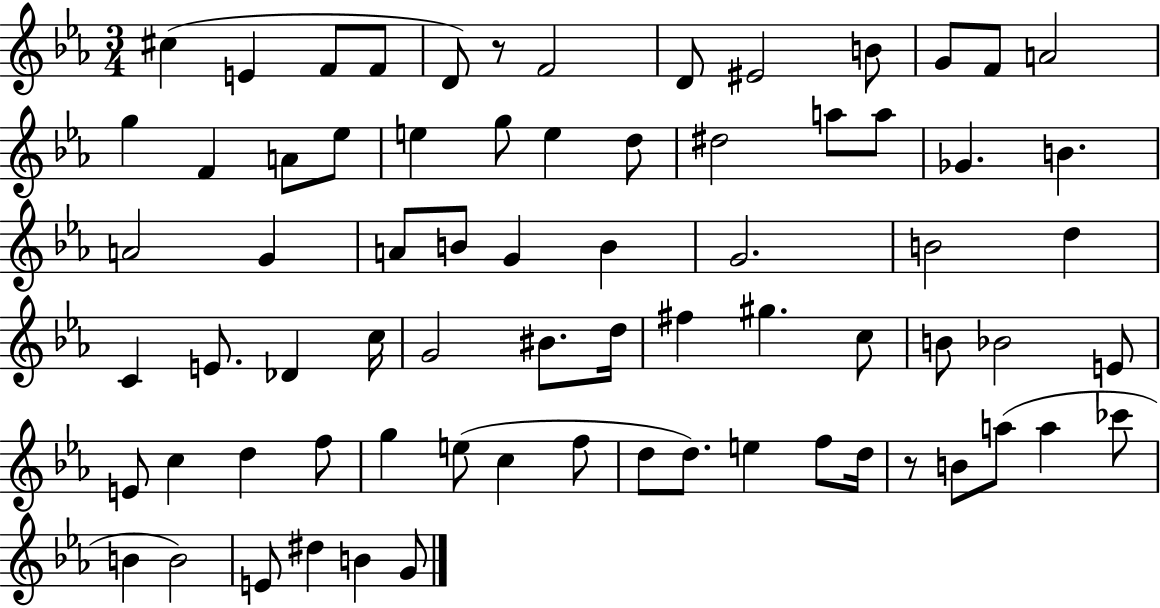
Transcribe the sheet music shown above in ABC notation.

X:1
T:
M:3/4
L:1/8
K:Eb
(^c2 =E2 F F | D) z F4 | D ^E4 =B | G F =A4 |
g2 F2 =A e | =e2 g =e2 d | ^d4 =a =a | _G3 =B3 |
=A4 G2 | =A =B G2 =B2 | G6 | =B4 d2 |
C2 =E3/2 _D2 c/2 | G4 ^B3/2 d/2 | ^f2 ^g3 c | =B _B4 =E |
=E c2 d2 f | g2 (=e c2 f | d d3/2) =e2 f d/2 | z =B (=a =a2 _c' |
=B2 =B4) | =E ^d2 =B2 G |]